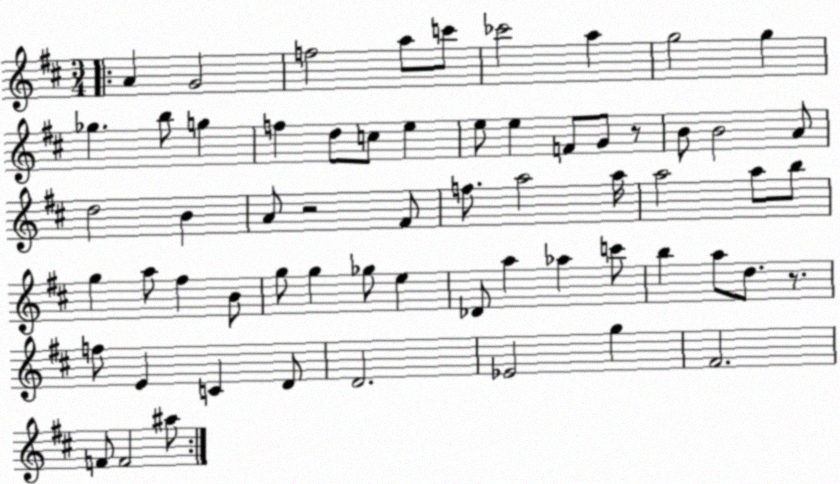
X:1
T:
M:3/4
L:1/8
K:D
|: A2 G4 | =f4 a =c' | _c'4 a2 | g4 g2 |
_g3 b =g2 | =f2 d =c e2 | e e2 =F G z | B B4 A |
d4 B2 | A z4 F | =f3/2 a4 a/2 | a4 a b |
g2 a f2 B | g g2 _g e2 | _D a2 _a2 =c' | b2 a d3/2 z3/2 |
=f E2 =C2 D | D6 | _E4 g2 | F6 |
=F =F4 ^a :|